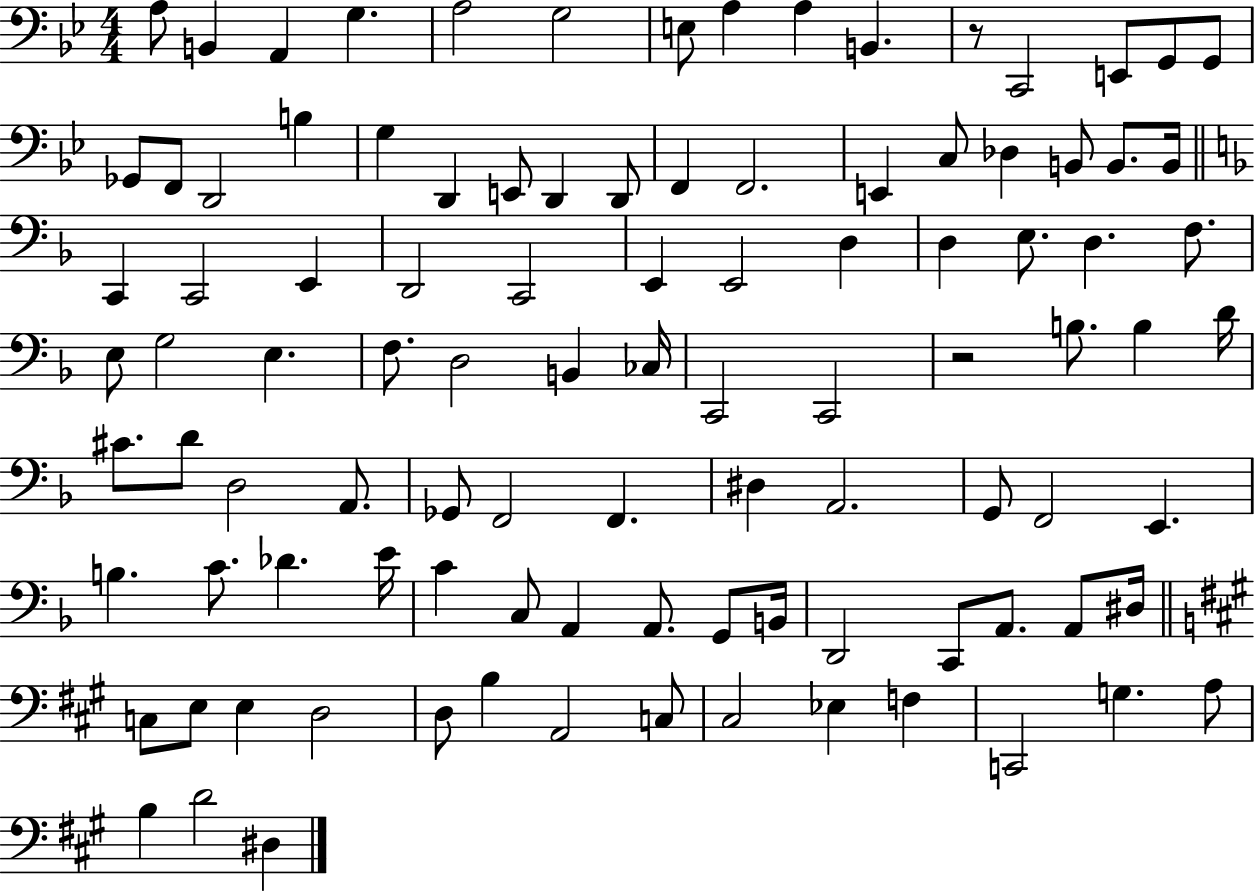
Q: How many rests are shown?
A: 2